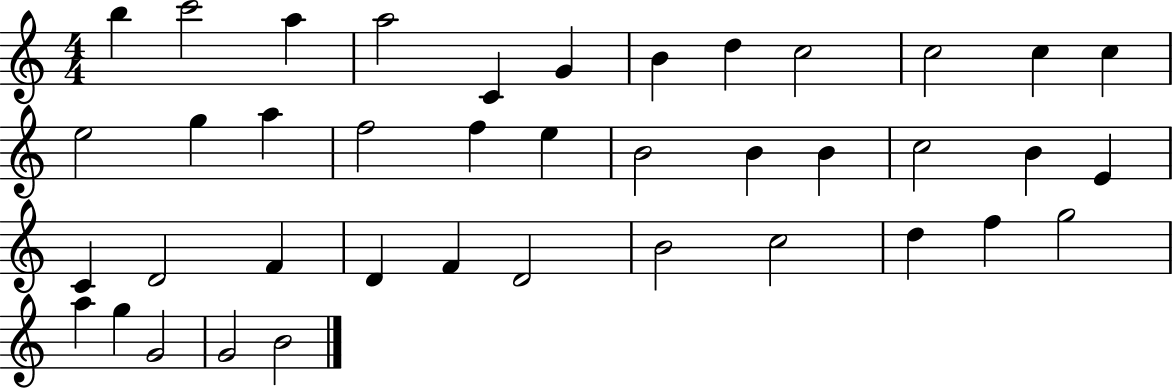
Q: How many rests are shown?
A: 0